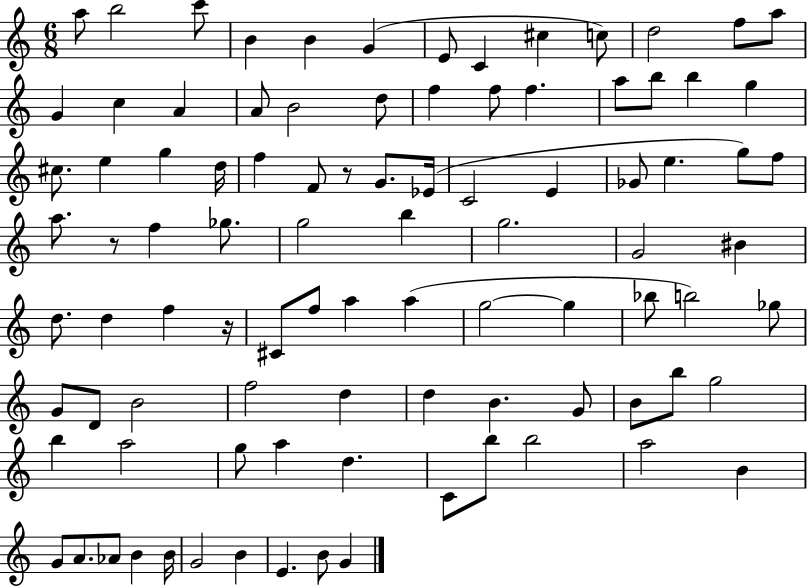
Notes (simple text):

A5/e B5/h C6/e B4/q B4/q G4/q E4/e C4/q C#5/q C5/e D5/h F5/e A5/e G4/q C5/q A4/q A4/e B4/h D5/e F5/q F5/e F5/q. A5/e B5/e B5/q G5/q C#5/e. E5/q G5/q D5/s F5/q F4/e R/e G4/e. Eb4/s C4/h E4/q Gb4/e E5/q. G5/e F5/e A5/e. R/e F5/q Gb5/e. G5/h B5/q G5/h. G4/h B#4/q D5/e. D5/q F5/q R/s C#4/e F5/e A5/q A5/q G5/h G5/q Bb5/e B5/h Gb5/e G4/e D4/e B4/h F5/h D5/q D5/q B4/q. G4/e B4/e B5/e G5/h B5/q A5/h G5/e A5/q D5/q. C4/e B5/e B5/h A5/h B4/q G4/e A4/e. Ab4/e B4/q B4/s G4/h B4/q E4/q. B4/e G4/q